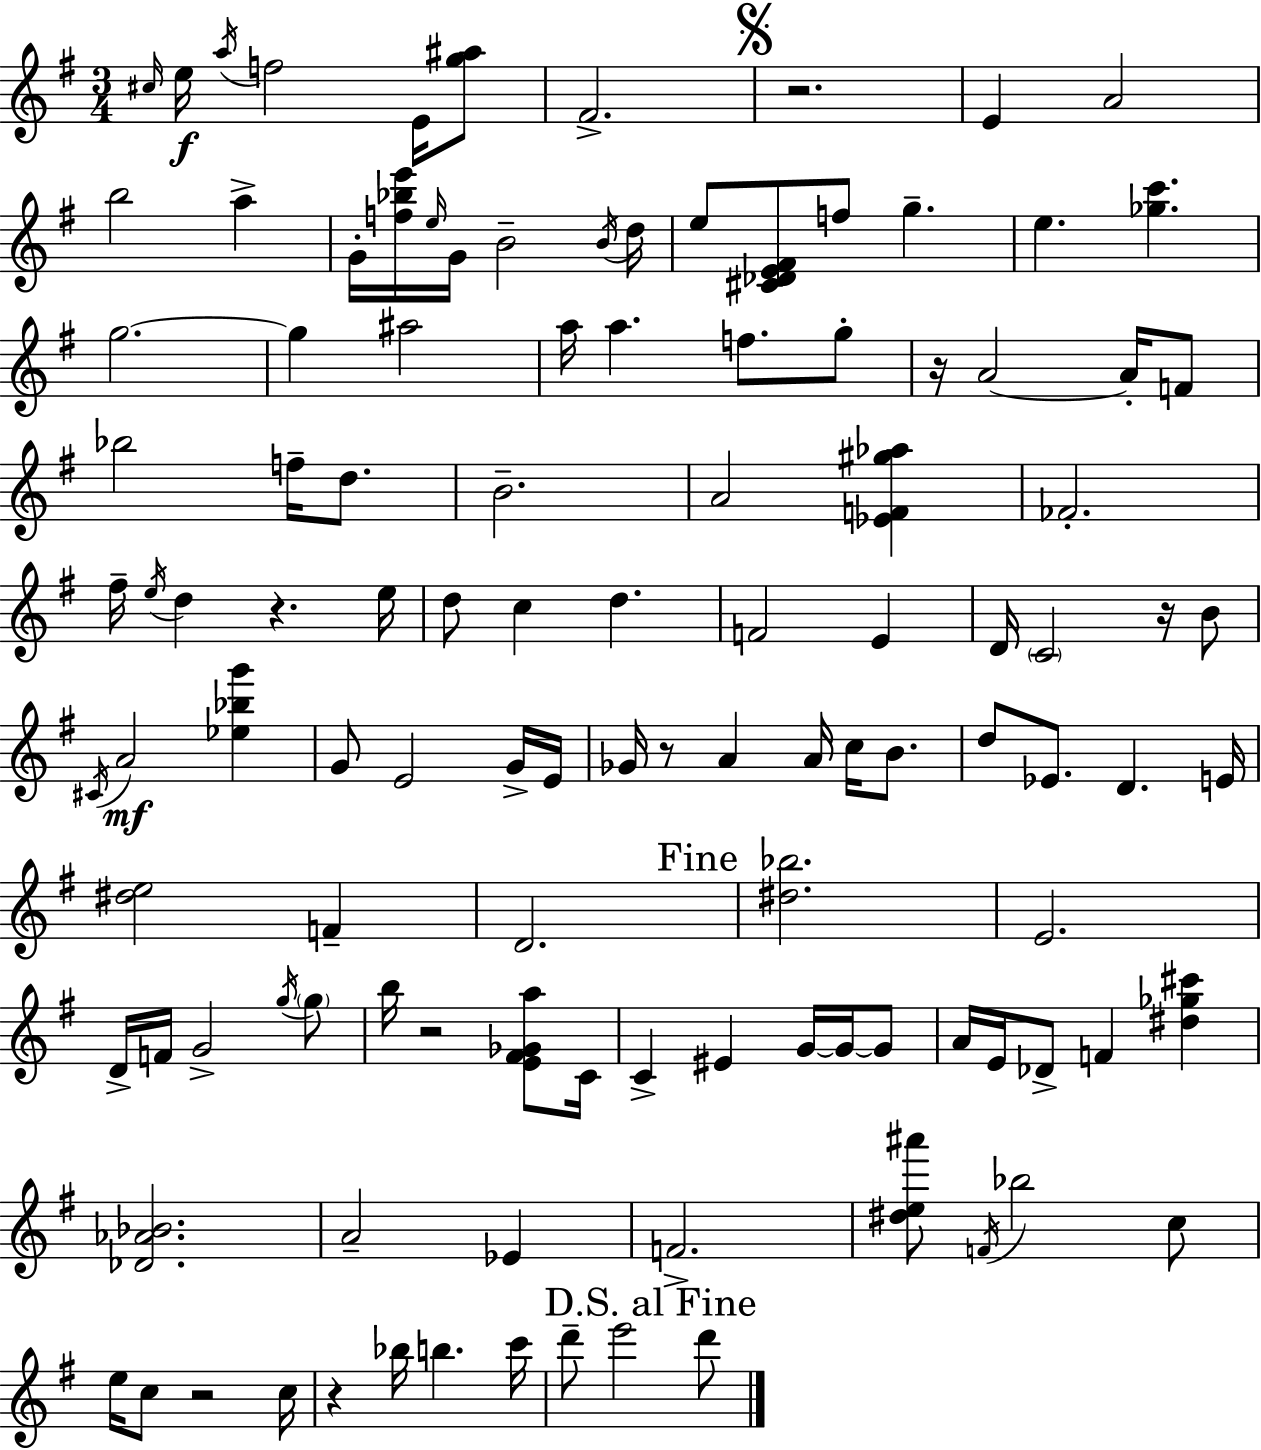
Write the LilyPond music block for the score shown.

{
  \clef treble
  \numericTimeSignature
  \time 3/4
  \key g \major
  \grace { cis''16 }\f e''16 \acciaccatura { a''16 } f''2 e'16 <g'' ais''>8 | fis'2.-> | \mark \markup { \musicglyph "scripts.segno" } r2. | e'4 a'2 | \break b''2 a''4-> | g'16-. <f'' bes'' e'''>16 \grace { e''16 } g'16 b'2-- \acciaccatura { b'16 } d''16 | e''8 <cis' des' e' fis'>8 f''8 g''4.-- | e''4. <ges'' c'''>4. | \break g''2.~ | g''4 ais''2 | a''16 a''4. f''8. g''8-. | r16 a'2~ a'16-. f'8 | \break bes''2 f''16-- d''8. | b'2.-- | a'2 <ees' f' gis'' aes''>4 | fes'2.-. | \break fis''16-- \acciaccatura { e''16 } d''4 r4. e''16 | d''8 c''4 d''4. | f'2 e'4 | d'16 \parenthesize c'2 r16 b'8 | \break \acciaccatura { cis'16 } a'2\mf <ees'' bes'' g'''>4 | g'8 e'2 g'16-> e'16 | ges'16 r8 a'4 a'16 c''16 b'8. | d''8 ees'8. d'4. e'16 | \break <dis'' e''>2 f'4-- | d'2. | \once \override Score.RehearsalMark.break-visibility = #begin-of-line-invisible \once \override Score.RehearsalMark.self-alignment-X = #RIGHT \mark "Fine" <dis'' bes''>2. | e'2. | \break d'16-> f'16 g'2-> \acciaccatura { g''16 } \parenthesize g''8 | b''16 r2 <e' fis' ges' a''>8 c'16 | c'4-> eis'4 g'16~ g'16~ g'8 | a'16 e'16 des'8-> f'4 <dis'' ges'' cis'''>4 | \break <des' aes' bes'>2. | a'2-- ees'4 | f'2.-> | <dis'' e'' ais'''>8 \acciaccatura { f'16 } bes''2 c''8 | \break e''16 c''8 r2 c''16 | r4 bes''16 b''4. c'''16 | d'''8-- e'''2 d'''8 | \once \override Score.RehearsalMark.break-visibility = #begin-of-line-invisible \once \override Score.RehearsalMark.self-alignment-X = #RIGHT \mark "D.S. al Fine" \bar "|."
}